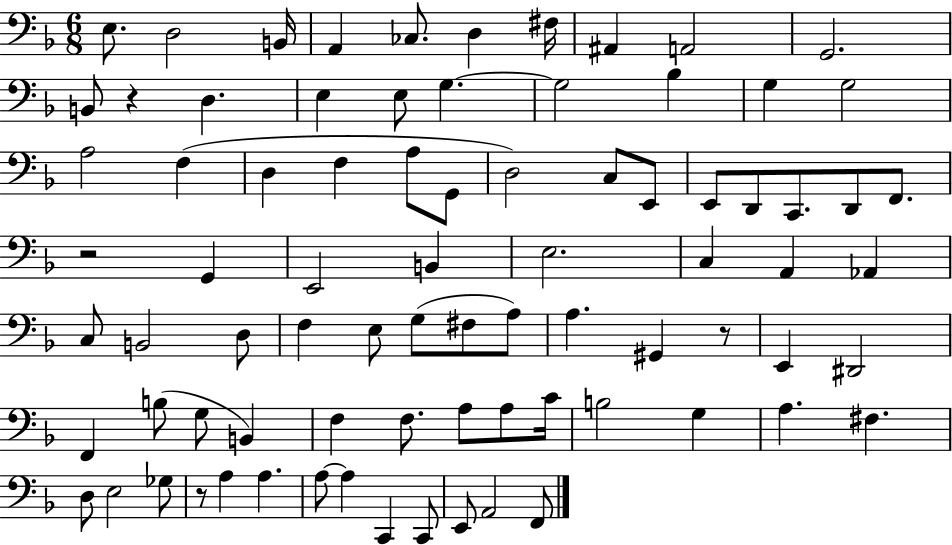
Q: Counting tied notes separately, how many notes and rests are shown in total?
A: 81